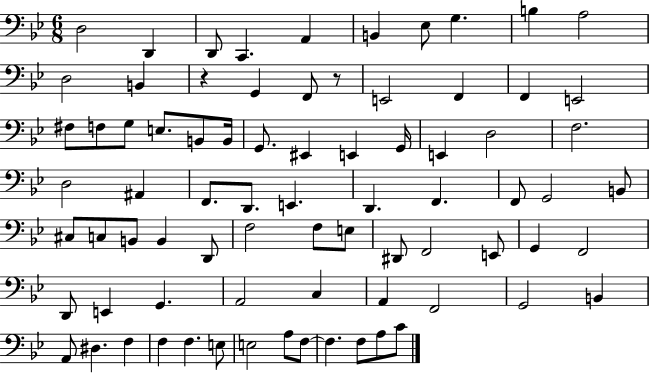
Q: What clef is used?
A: bass